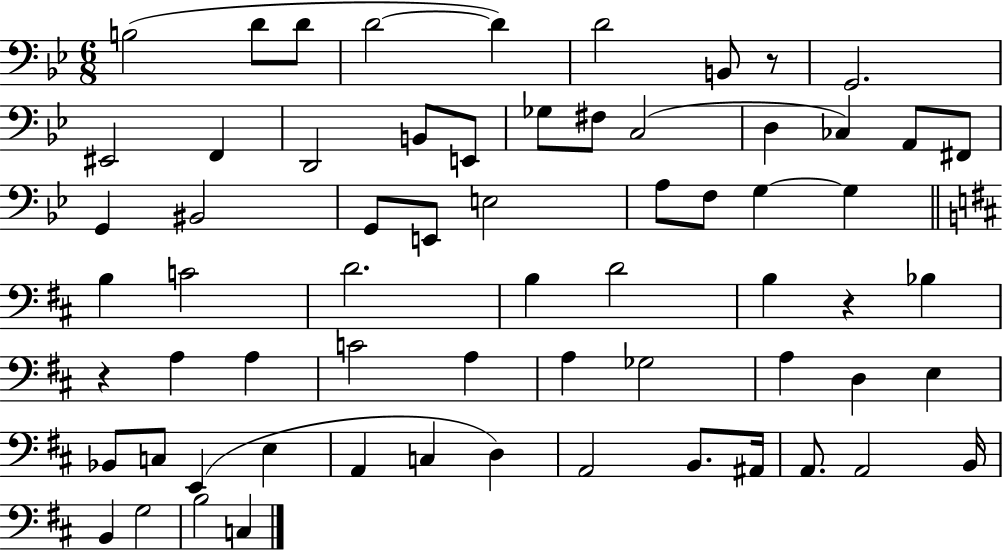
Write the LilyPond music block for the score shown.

{
  \clef bass
  \numericTimeSignature
  \time 6/8
  \key bes \major
  b2( d'8 d'8 | d'2~ d'4) | d'2 b,8 r8 | g,2. | \break eis,2 f,4 | d,2 b,8 e,8 | ges8 fis8 c2( | d4 ces4) a,8 fis,8 | \break g,4 bis,2 | g,8 e,8 e2 | a8 f8 g4~ g4 | \bar "||" \break \key b \minor b4 c'2 | d'2. | b4 d'2 | b4 r4 bes4 | \break r4 a4 a4 | c'2 a4 | a4 ges2 | a4 d4 e4 | \break bes,8 c8 e,4( e4 | a,4 c4 d4) | a,2 b,8. ais,16 | a,8. a,2 b,16 | \break b,4 g2 | b2 c4 | \bar "|."
}